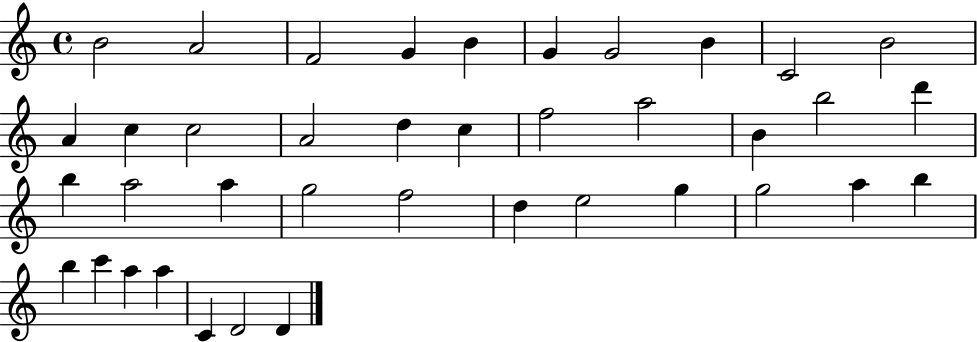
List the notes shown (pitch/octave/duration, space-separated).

B4/h A4/h F4/h G4/q B4/q G4/q G4/h B4/q C4/h B4/h A4/q C5/q C5/h A4/h D5/q C5/q F5/h A5/h B4/q B5/h D6/q B5/q A5/h A5/q G5/h F5/h D5/q E5/h G5/q G5/h A5/q B5/q B5/q C6/q A5/q A5/q C4/q D4/h D4/q